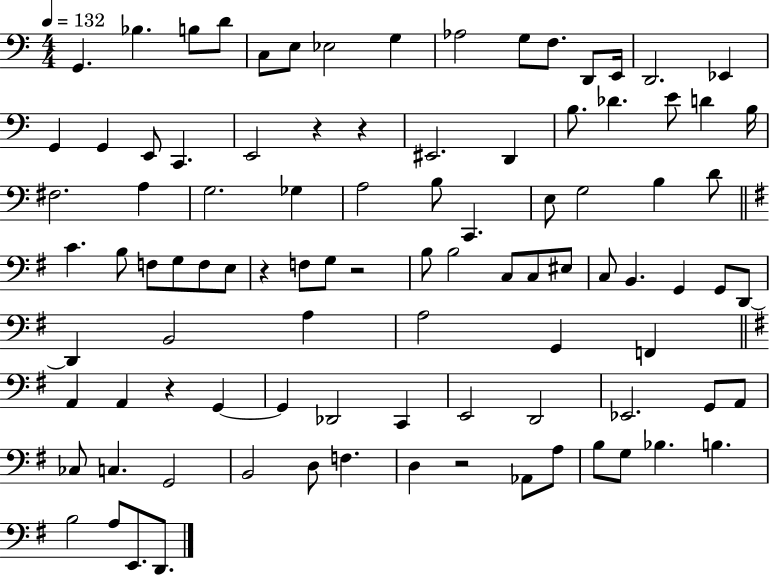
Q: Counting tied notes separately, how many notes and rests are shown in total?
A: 96